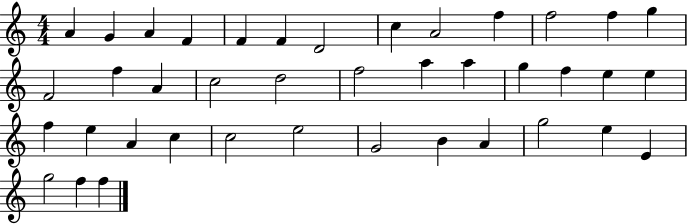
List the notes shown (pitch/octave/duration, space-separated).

A4/q G4/q A4/q F4/q F4/q F4/q D4/h C5/q A4/h F5/q F5/h F5/q G5/q F4/h F5/q A4/q C5/h D5/h F5/h A5/q A5/q G5/q F5/q E5/q E5/q F5/q E5/q A4/q C5/q C5/h E5/h G4/h B4/q A4/q G5/h E5/q E4/q G5/h F5/q F5/q